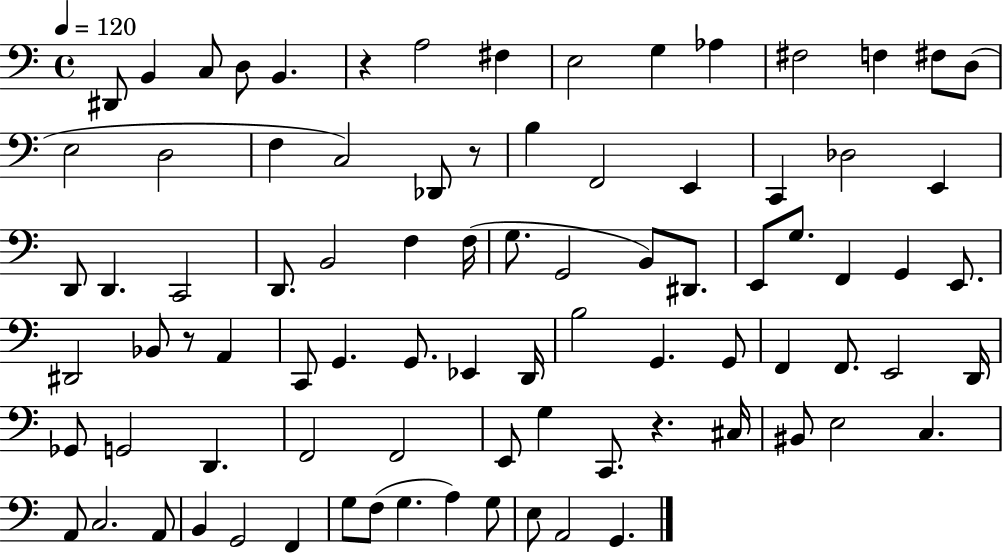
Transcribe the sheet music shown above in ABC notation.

X:1
T:
M:C
L:1/8
Q:1/4=120
K:C clef=bass
^D,, B,,2 C, =D, B,,3 | z2 A,4 ^F,2 | E,4 G,2 _A,2 | ^F,4 =F,2 ^F, (D, |
E,4 D,4 | F,2 C,4) _D,, z | B,2 F,,4 E,,2 | C,,2 _D,4 E,,2 |
D,, D,,3 C,,4 | D,,3/2 B,,4 F,2 (F,/2 | G,3/2 G,,4 B,,) ^D,,3/2 | E,, G,3/2 F,,2 G,,2 E,,3/2 |
^D,,4 _B,, z A,,2 | C,, G,,3 G,,3/2 _E,,2 D,,/2 | B,4 G,,3 G,, | F,,2 F,,3/2 E,,4 D,,/2 |
_G,, =G,,4 D,,3 | F,,4 F,,4 | E,, G,2 C,,3/2 z3 ^C,/2 | ^B,, E,4 C,3 |
A,, C,6 A,, | B,,2 G,,4 F,,2 | G, (F, G,3 A,2) G, | E, A,,4 G,,3 |]